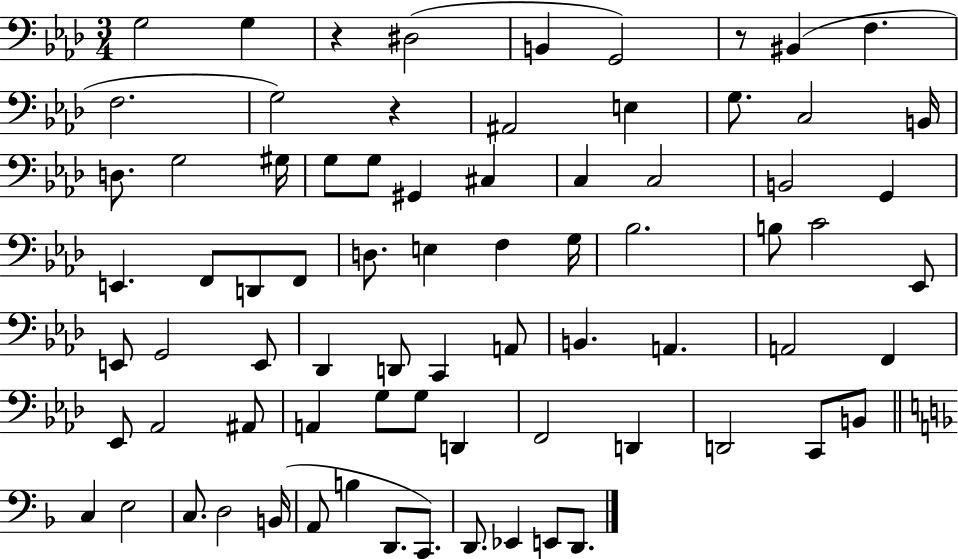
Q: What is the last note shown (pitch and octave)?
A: D2